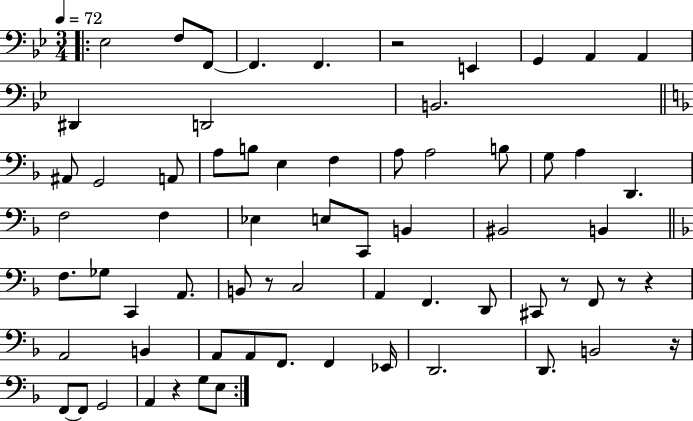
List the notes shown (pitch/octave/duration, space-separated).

Eb3/h F3/e F2/e F2/q. F2/q. R/h E2/q G2/q A2/q A2/q D#2/q D2/h B2/h. A#2/e G2/h A2/e A3/e B3/e E3/q F3/q A3/e A3/h B3/e G3/e A3/q D2/q. F3/h F3/q Eb3/q E3/e C2/e B2/q B#2/h B2/q F3/e. Gb3/e C2/q A2/e. B2/e R/e C3/h A2/q F2/q. D2/e C#2/e R/e F2/e R/e R/q A2/h B2/q A2/e A2/e F2/e. F2/q Eb2/s D2/h. D2/e. B2/h R/s F2/e F2/e G2/h A2/q R/q G3/e E3/e